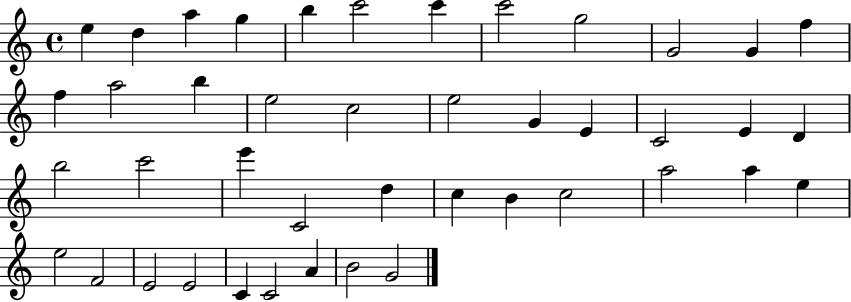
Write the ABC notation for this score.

X:1
T:
M:C
L:1/8
K:C
e2 d2 a2 g2 | b2 c'4 c'2 | c'4 g4 | G4 G2 f2 |
f2 a4 b2 | e4 c4 | e4 G2 E2 | C4 E2 D2 |
b4 c'4 | e'2 C4 d2 | c2 B2 c4 | a4 a2 e2 |
e4 F4 | E4 E4 | C2 C4 A2 | B4 G4 |]